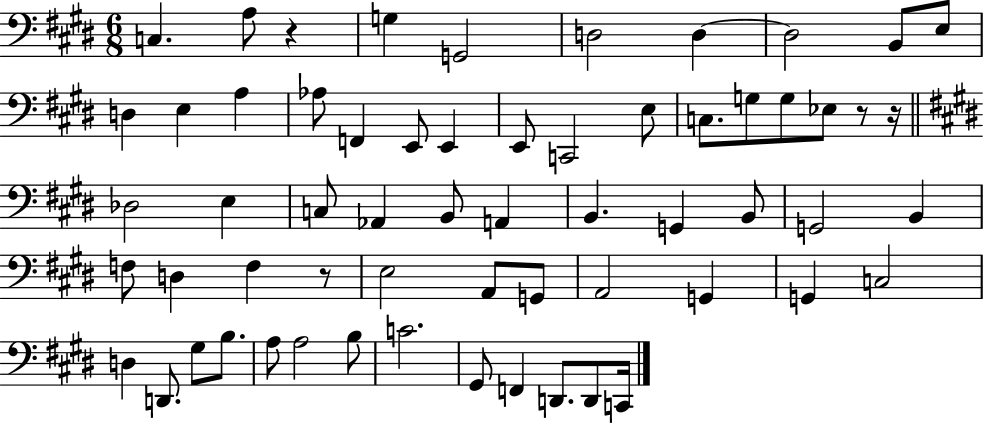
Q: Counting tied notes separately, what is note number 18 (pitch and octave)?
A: C2